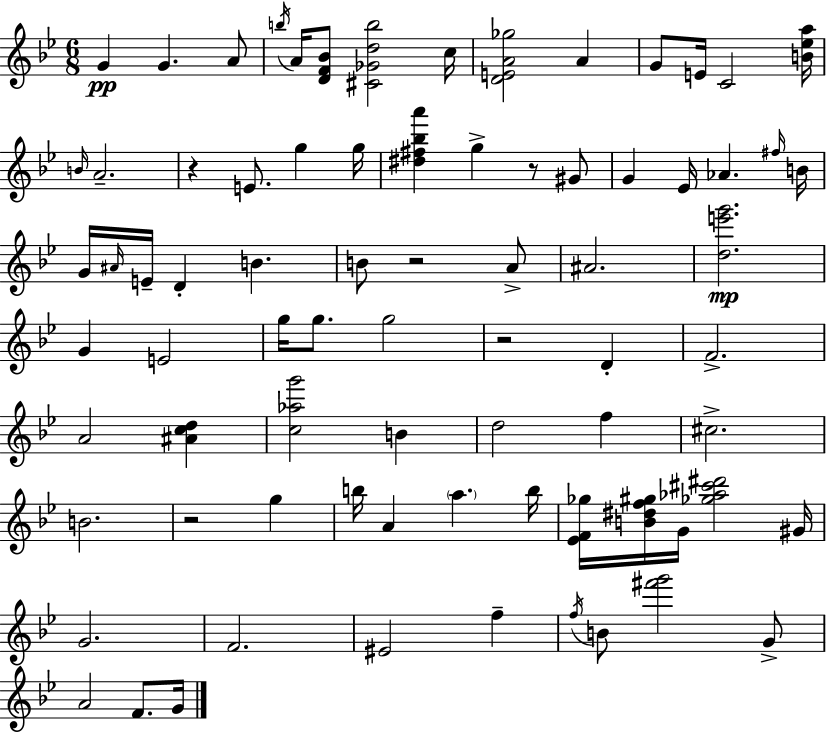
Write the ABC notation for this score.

X:1
T:
M:6/8
L:1/8
K:Bb
!pp!G2 G3 A | {/=b/2} A/2 [DF_B] [^C_Gd=b]4 =c/2 | [D=EA_g]4 A2 | G =E/2 C4 [=B_ea]/2 |
{=B/2} !tenuto!A6 | z2 =E3/2 g2 g/2 | [^d^fba']2 !accent!g2 z ^G | G2 E/2 _A3 {^f/2} =B/2 |
G/2 {^A/2} !tenuto!=E/2 .D2 =B3 | =B z4 !accent!A | ^A6 | !mp![d=e'g']6 |
G2 =E4 | g/2 g3/2 g4 | z4 .D2 | !accent!F6 |
A4 [^Acd]2 | [c_ag']4 =B2 | d4 f2 | !accent!^c6 |
=B6 | z4 g2 | =b/2 A2 a3 =b/2 | [EF_g]/2 [=B^df^g]/2 =G/2 [_g_a^c'^d']4 ^G/2 |
G6 | F6 | ^E4 !tenuto!f2 | {/f/2} =B [^f'g']4 !accent!G |
A4 F3/2 G/2 |]